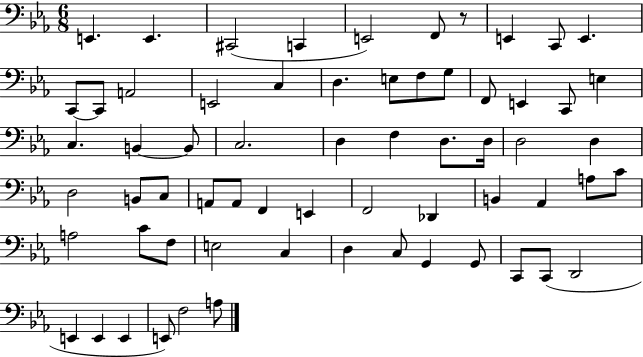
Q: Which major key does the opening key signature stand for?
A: Eb major